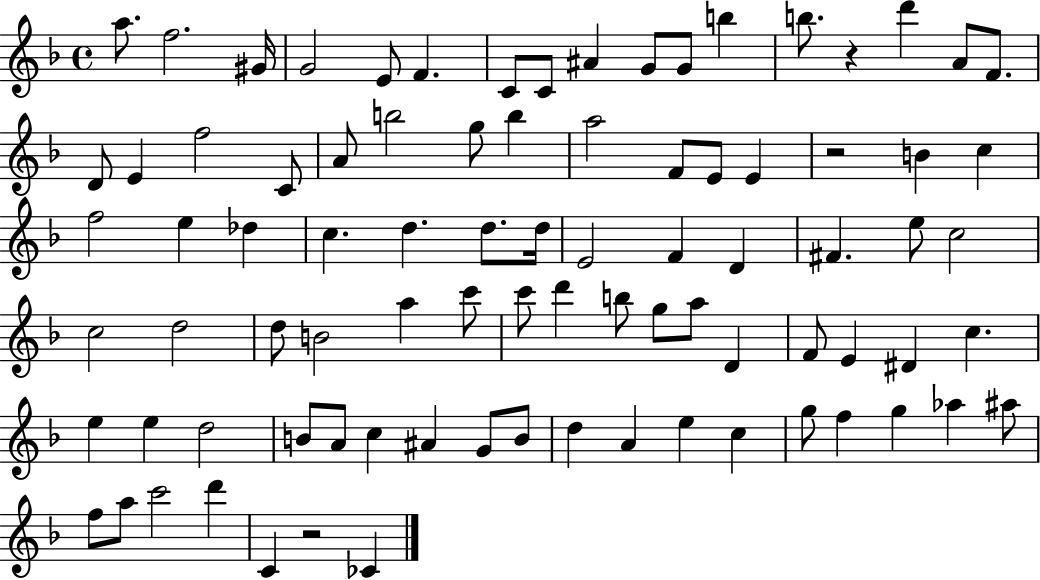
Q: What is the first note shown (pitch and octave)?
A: A5